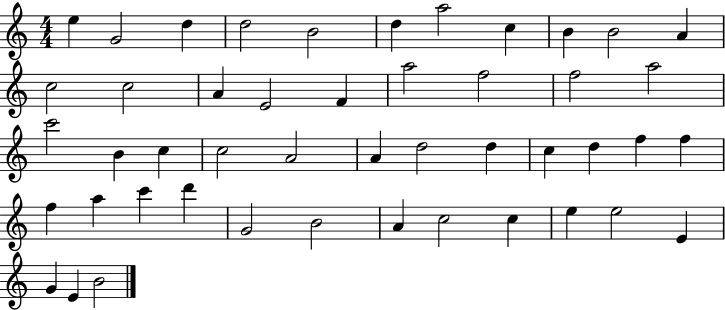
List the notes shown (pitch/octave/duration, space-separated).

E5/q G4/h D5/q D5/h B4/h D5/q A5/h C5/q B4/q B4/h A4/q C5/h C5/h A4/q E4/h F4/q A5/h F5/h F5/h A5/h C6/h B4/q C5/q C5/h A4/h A4/q D5/h D5/q C5/q D5/q F5/q F5/q F5/q A5/q C6/q D6/q G4/h B4/h A4/q C5/h C5/q E5/q E5/h E4/q G4/q E4/q B4/h